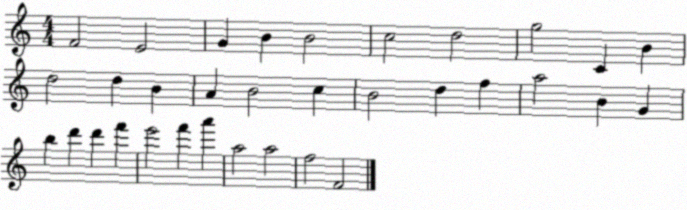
X:1
T:
M:4/4
L:1/8
K:C
F4 E4 | G2 B2 B4 | c4 d4 | g4 C2 B2 |
d4 d2 B2 | A2 B4 c2 | B4 d2 f2 | a4 B2 G2 |
b2 d'2 d'2 f'2 | e'4 f'2 a'2 | a4 a4 | f4 F4 |]